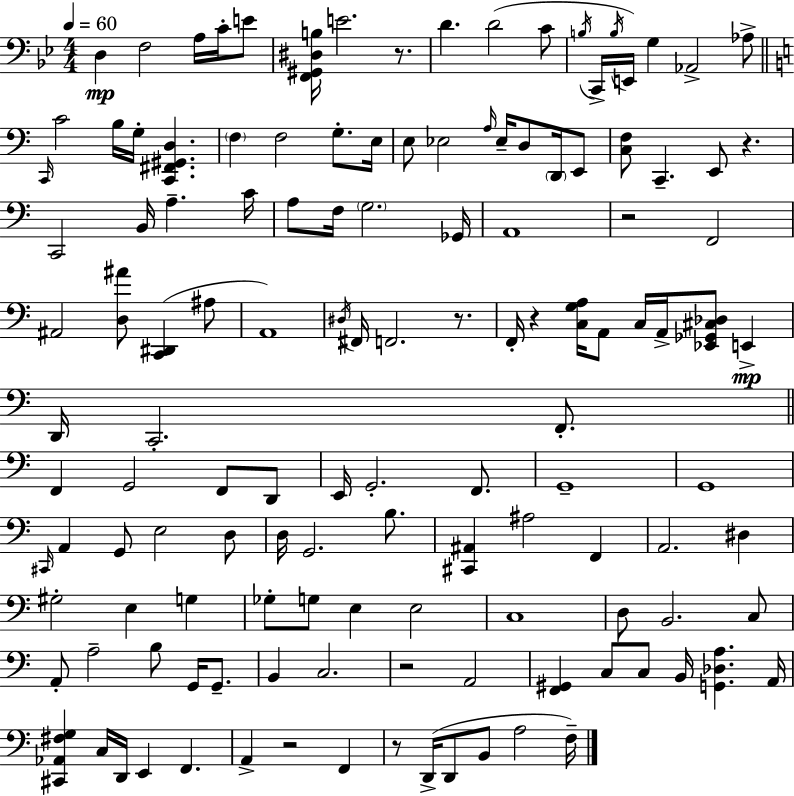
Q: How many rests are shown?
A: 8